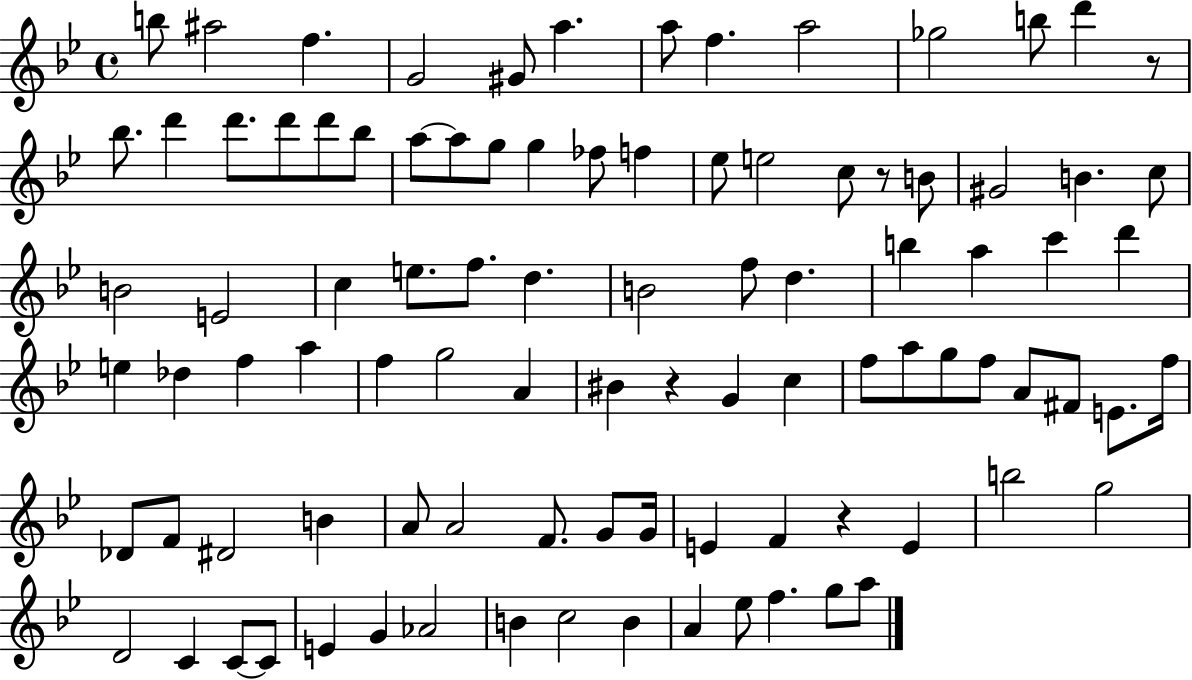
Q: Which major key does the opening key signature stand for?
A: Bb major